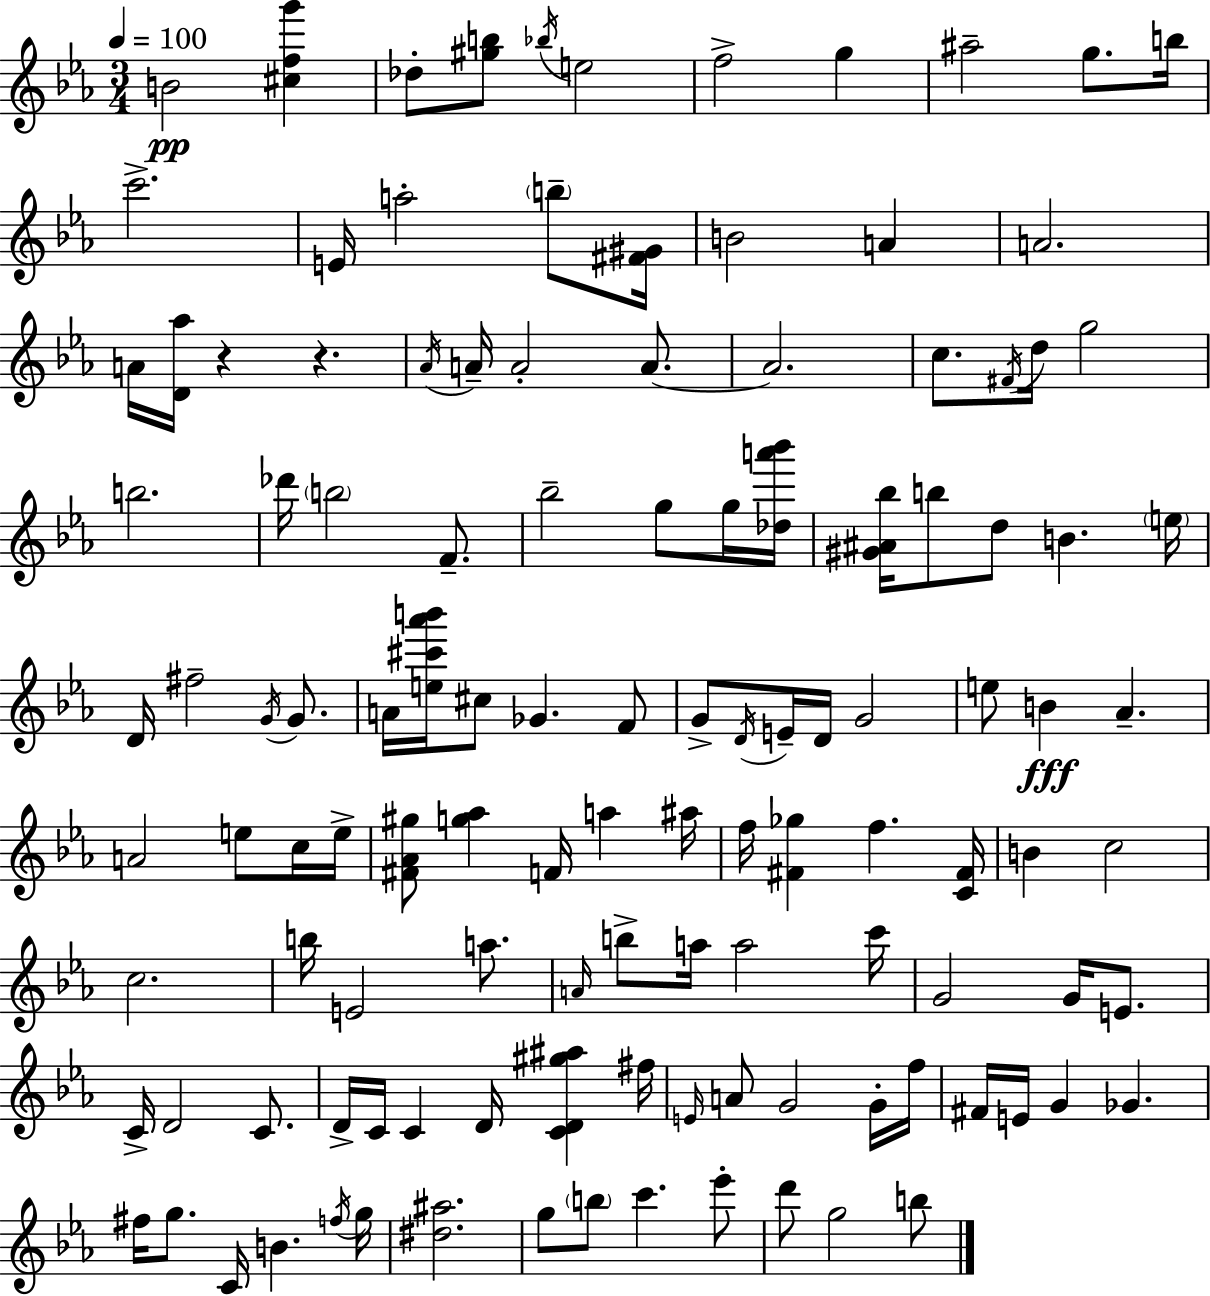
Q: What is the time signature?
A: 3/4